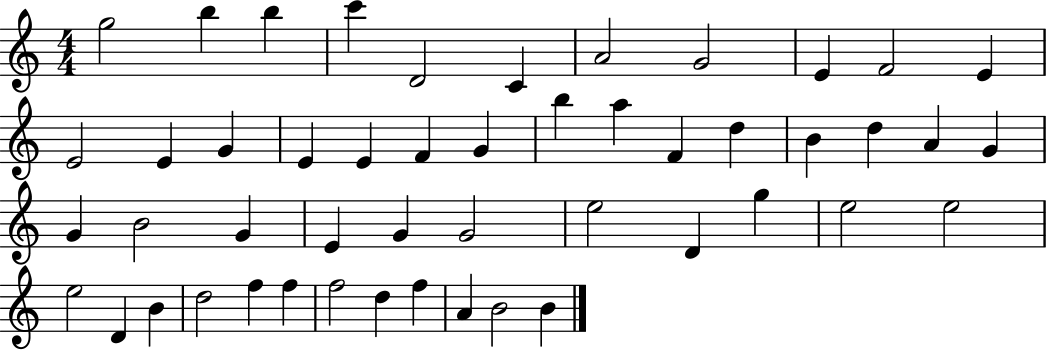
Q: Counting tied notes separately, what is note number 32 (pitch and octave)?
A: G4